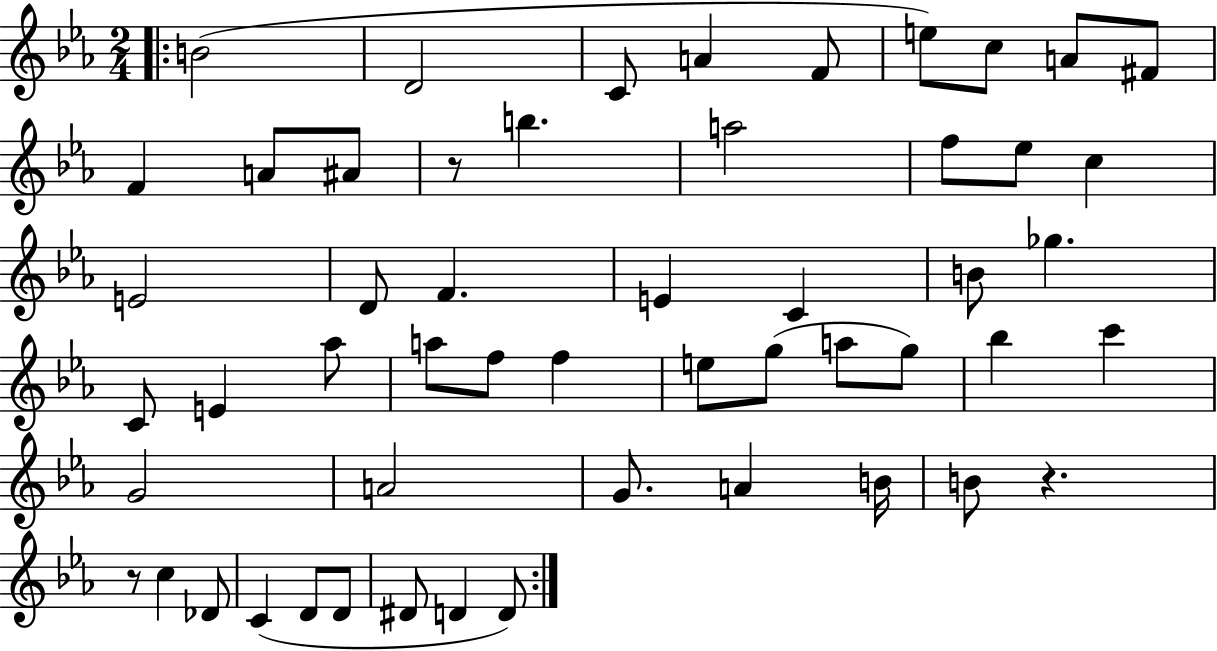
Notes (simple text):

B4/h D4/h C4/e A4/q F4/e E5/e C5/e A4/e F#4/e F4/q A4/e A#4/e R/e B5/q. A5/h F5/e Eb5/e C5/q E4/h D4/e F4/q. E4/q C4/q B4/e Gb5/q. C4/e E4/q Ab5/e A5/e F5/e F5/q E5/e G5/e A5/e G5/e Bb5/q C6/q G4/h A4/h G4/e. A4/q B4/s B4/e R/q. R/e C5/q Db4/e C4/q D4/e D4/e D#4/e D4/q D4/e